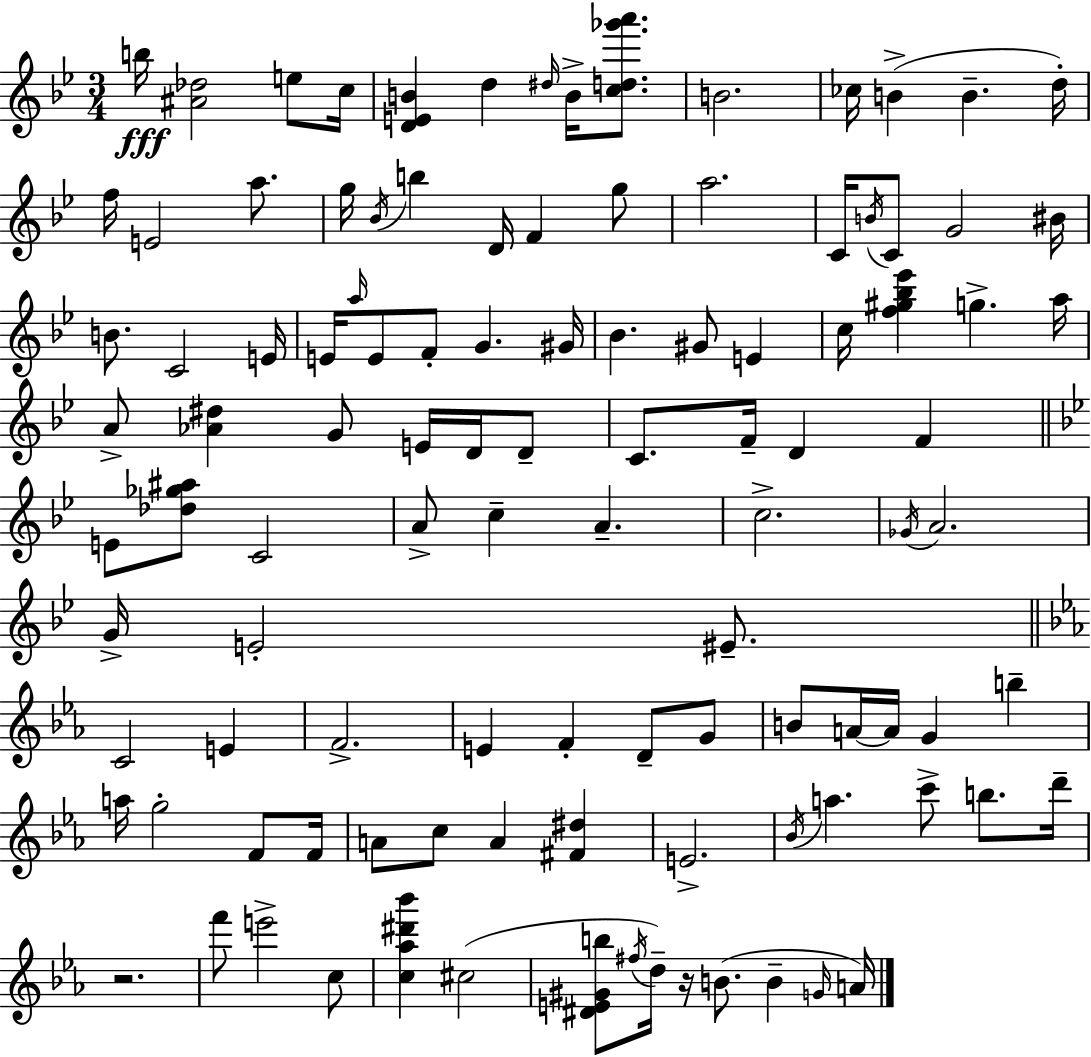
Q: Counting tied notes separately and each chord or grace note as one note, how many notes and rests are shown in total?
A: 107